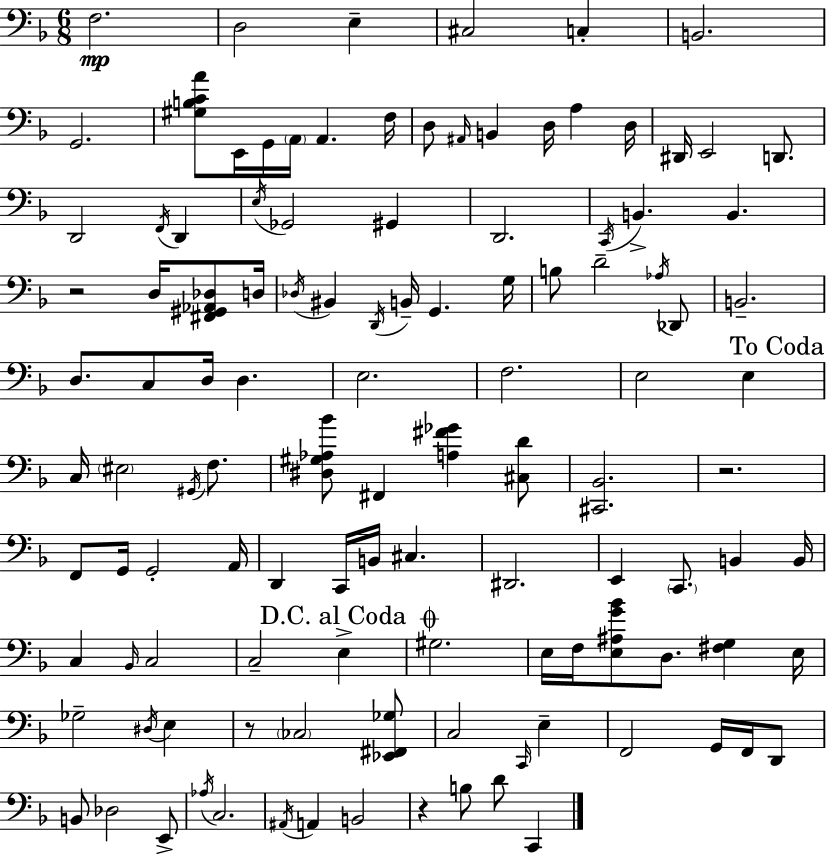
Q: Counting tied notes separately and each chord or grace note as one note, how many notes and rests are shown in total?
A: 115